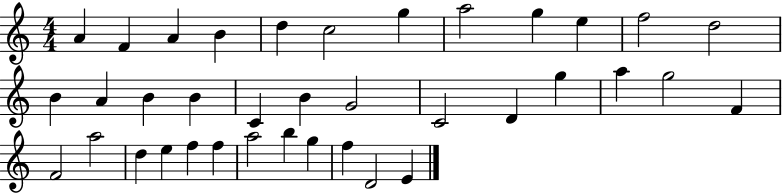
X:1
T:
M:4/4
L:1/8
K:C
A2 F2 A2 B2 | d2 c4 g2 | a4 g2 e2 | f4 d4 |
B2 A2 B2 B2 | C2 B2 G4 | C4 D2 g2 | a2 g4 F2 |
F4 a4 | d2 e2 f2 f2 | a4 b2 g2 | f2 D4 E2 |]